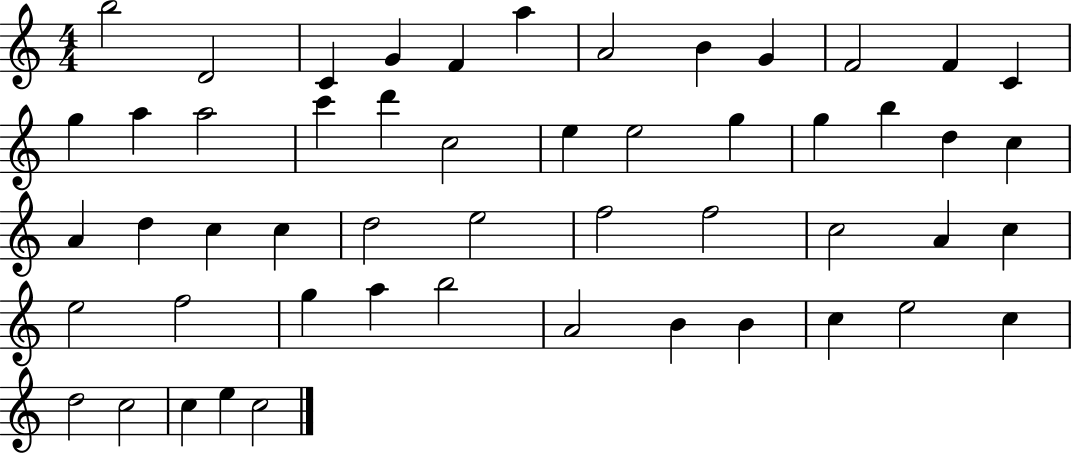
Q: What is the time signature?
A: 4/4